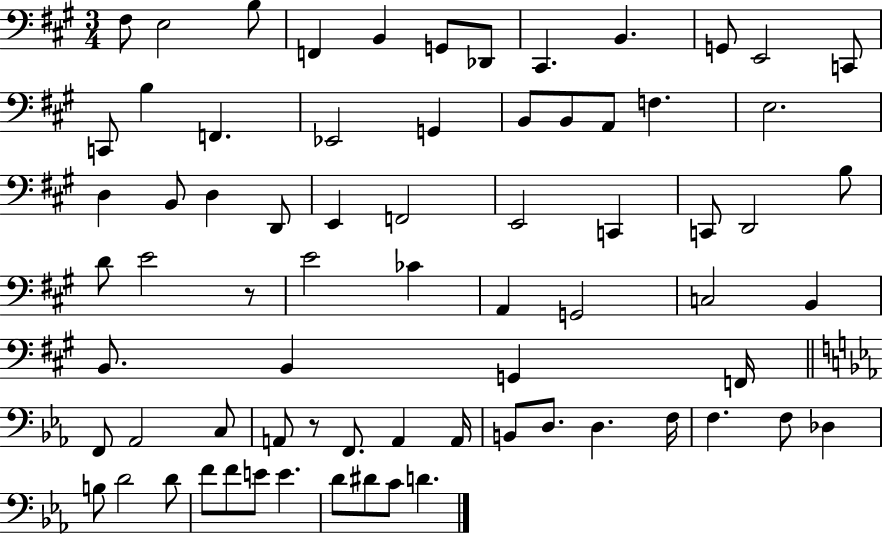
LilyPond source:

{
  \clef bass
  \numericTimeSignature
  \time 3/4
  \key a \major
  fis8 e2 b8 | f,4 b,4 g,8 des,8 | cis,4. b,4. | g,8 e,2 c,8 | \break c,8 b4 f,4. | ees,2 g,4 | b,8 b,8 a,8 f4. | e2. | \break d4 b,8 d4 d,8 | e,4 f,2 | e,2 c,4 | c,8 d,2 b8 | \break d'8 e'2 r8 | e'2 ces'4 | a,4 g,2 | c2 b,4 | \break b,8. b,4 g,4 f,16 | \bar "||" \break \key c \minor f,8 aes,2 c8 | a,8 r8 f,8. a,4 a,16 | b,8 d8. d4. f16 | f4. f8 des4 | \break b8 d'2 d'8 | f'8 f'8 e'8 e'4. | d'8 dis'8 c'8 d'4. | \bar "|."
}